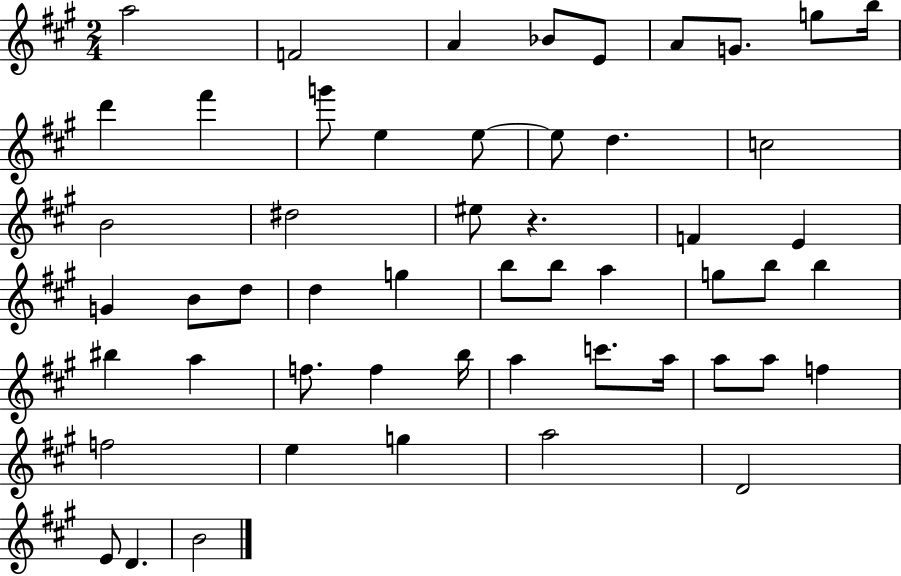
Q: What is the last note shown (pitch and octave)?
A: B4